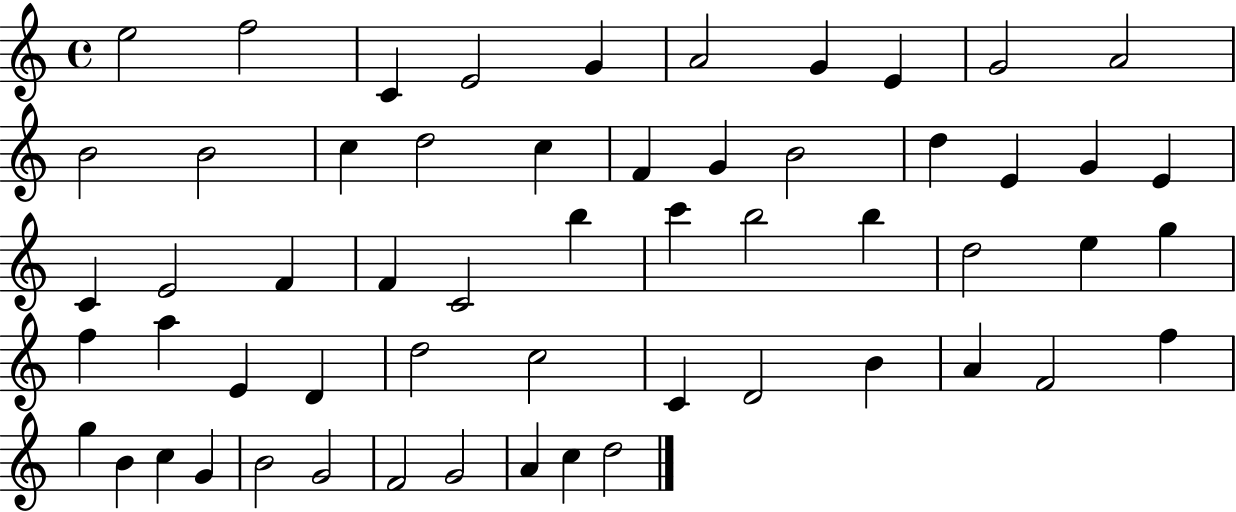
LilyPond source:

{
  \clef treble
  \time 4/4
  \defaultTimeSignature
  \key c \major
  e''2 f''2 | c'4 e'2 g'4 | a'2 g'4 e'4 | g'2 a'2 | \break b'2 b'2 | c''4 d''2 c''4 | f'4 g'4 b'2 | d''4 e'4 g'4 e'4 | \break c'4 e'2 f'4 | f'4 c'2 b''4 | c'''4 b''2 b''4 | d''2 e''4 g''4 | \break f''4 a''4 e'4 d'4 | d''2 c''2 | c'4 d'2 b'4 | a'4 f'2 f''4 | \break g''4 b'4 c''4 g'4 | b'2 g'2 | f'2 g'2 | a'4 c''4 d''2 | \break \bar "|."
}